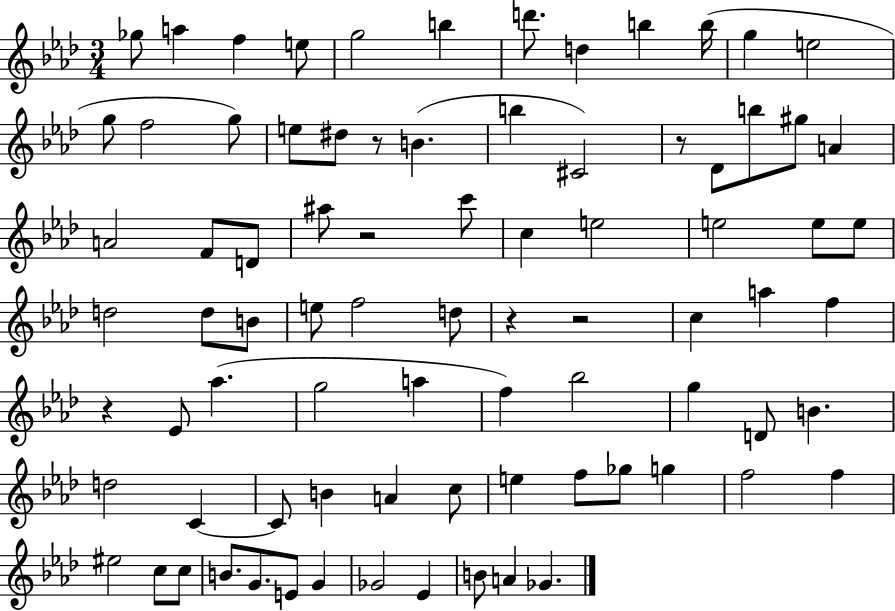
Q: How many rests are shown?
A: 6